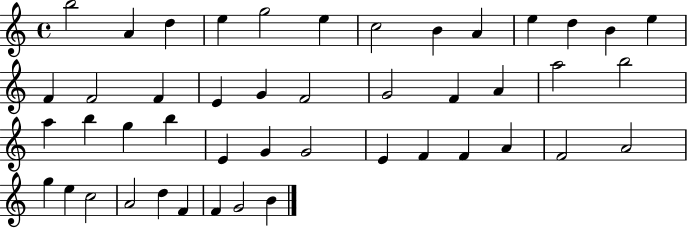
B5/h A4/q D5/q E5/q G5/h E5/q C5/h B4/q A4/q E5/q D5/q B4/q E5/q F4/q F4/h F4/q E4/q G4/q F4/h G4/h F4/q A4/q A5/h B5/h A5/q B5/q G5/q B5/q E4/q G4/q G4/h E4/q F4/q F4/q A4/q F4/h A4/h G5/q E5/q C5/h A4/h D5/q F4/q F4/q G4/h B4/q